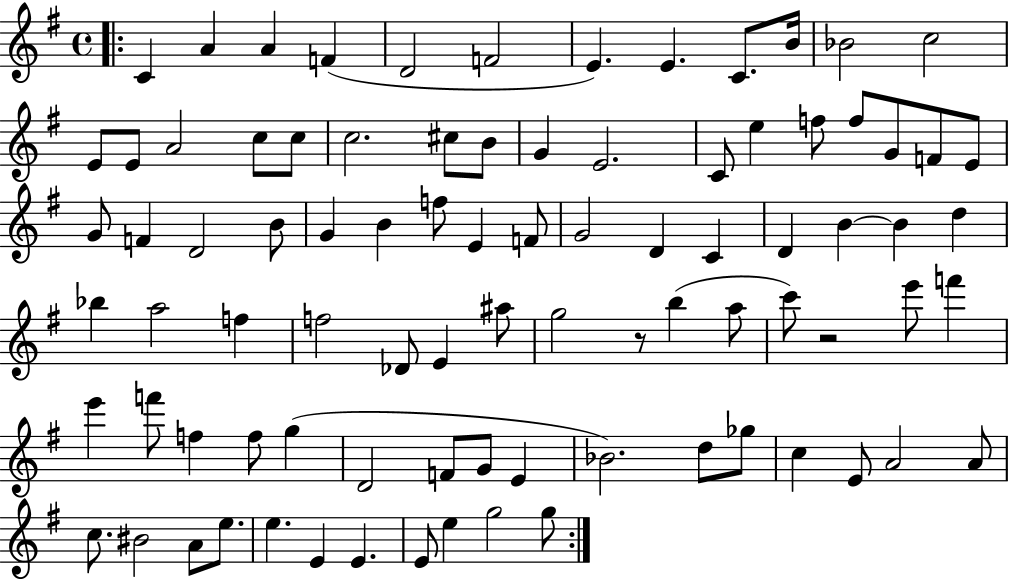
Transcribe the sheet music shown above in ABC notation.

X:1
T:
M:C
L:1/8
K:G
|: C2 A2 A2 (=F2 | D4 =F4 | E3) E3 C3/2 B/2 | _B4 c4 |
E E A4 c c | c6 ^c B | G2 E6 | C e2 =f =f G =F E |
G =F2 D4 B | G2 B2 =f E2 =F | G4 D2 C2 | D2 B2- B2 d2 |
_b2 a4 =f2 | =f4 _D E2 ^a | g4 z (b2 a | c') z4 e' =f'2 |
e'2 =f' =f2 =f (g2 | D4 =F G E2 | _B6) d _g | c2 E A4 A |
c3/2 ^B4 A e3/2 | e3 E2 E3 | E e2 g4 g :|